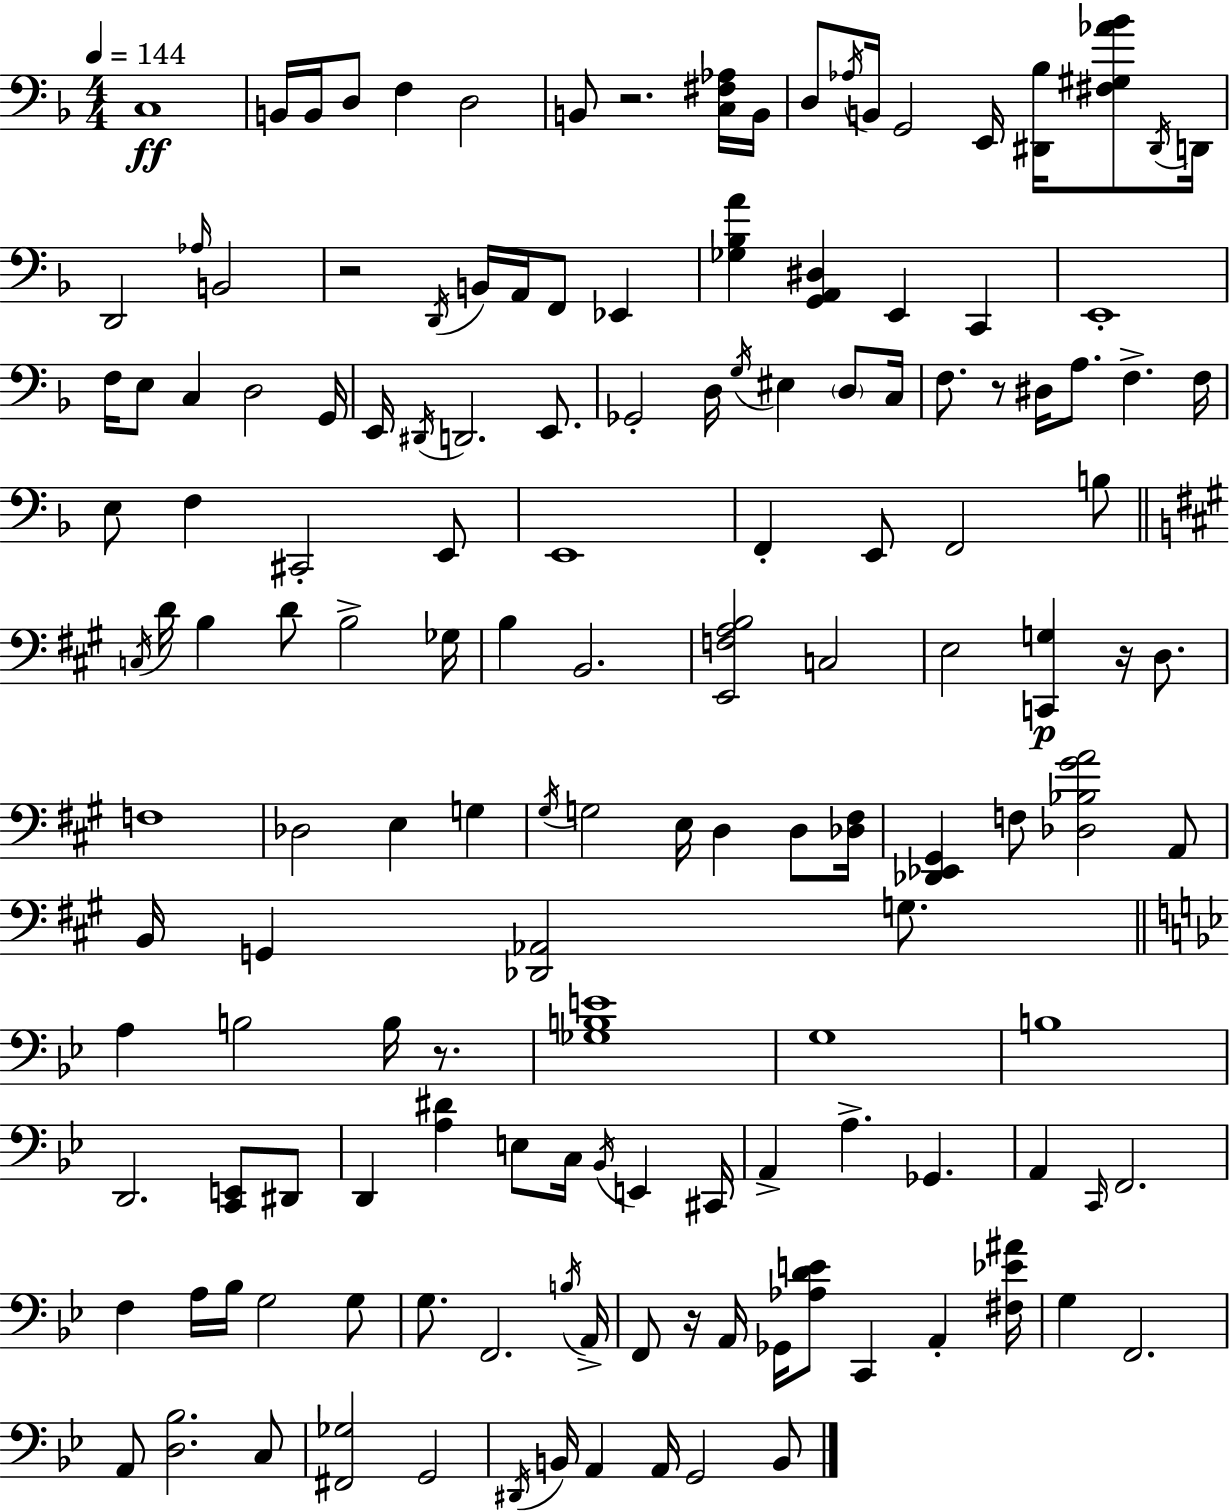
{
  \clef bass
  \numericTimeSignature
  \time 4/4
  \key d \minor
  \tempo 4 = 144
  c1\ff | b,16 b,16 d8 f4 d2 | b,8 r2. <c fis aes>16 b,16 | d8 \acciaccatura { aes16 } b,16 g,2 e,16 <dis, bes>16 <fis gis aes' bes'>8 \acciaccatura { dis,16 } d,16 | \break d,2 \grace { aes16 } b,2 | r2 \acciaccatura { d,16 } b,16 a,16 f,8 ees,4 | <ges bes a'>4 <g, a, dis>4 e,4 c,4 | e,1-. | \break f16 e8 c4 d2 g,16 | e,16 \acciaccatura { dis,16 } d,2. e,8. | ges,2-. d16 \acciaccatura { g16 } eis4 \parenthesize d8 c16 | f8. r8 dis16 a8. f4.-> f16 | \break e8 f4 cis,2-. e,8 | e,1 | f,4-. e,8 f,2 b8 | \bar "||" \break \key a \major \acciaccatura { c16 } d'16 b4 d'8 b2-> ges16 | b4 b,2. | <e, f a b>2 c2 | e2 <c, g>4\p r16 d8. | \break f1 | des2 e4 g4 | \acciaccatura { gis16 } g2 e16 d4 d8 <des fis>16 | <des, ees, gis,>4 f8 <des bes gis' a'>2 a,8 | \break b,16 g,4 <des, aes,>2 g8. | \bar "||" \break \key g \minor a4 b2 b16 r8. | <ges b e'>1 | g1 | b1 | \break d,2. <c, e,>8 dis,8 | d,4 <a dis'>4 e8 c16 \acciaccatura { bes,16 } e,4 cis,16 | a,4-> a4.-> ges,4. | a,4 \grace { c,16 } f,2. | \break f4 a16 bes16 g2 g8 | g8. f,2. \acciaccatura { b16 } a,16-> | f,8 r16 a,16 ges,16 <aes d' e'>8 c,4 a,4-. <fis ees' ais'>16 | g4 f,2. | \break a,8 <d bes>2. c8 | <fis, ges>2 g,2 | \acciaccatura { dis,16 } b,16 a,4 a,16 g,2 b,8 | \bar "|."
}